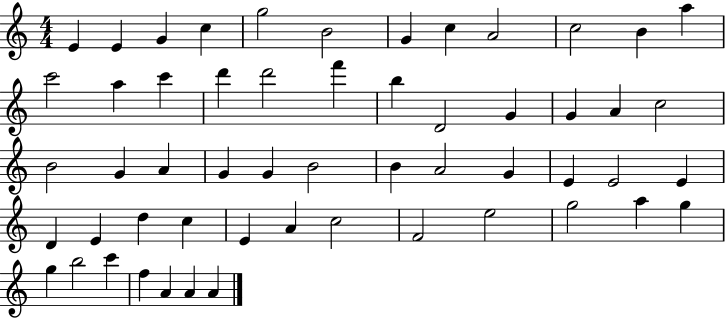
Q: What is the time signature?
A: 4/4